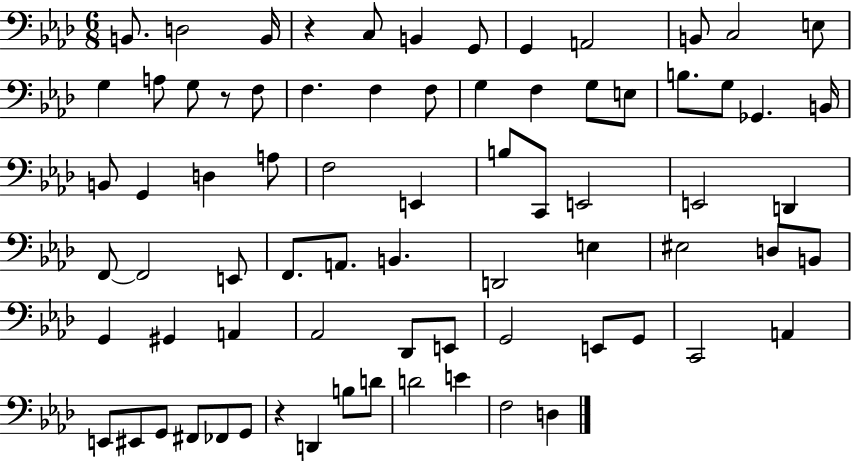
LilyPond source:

{
  \clef bass
  \numericTimeSignature
  \time 6/8
  \key aes \major
  b,8. d2 b,16 | r4 c8 b,4 g,8 | g,4 a,2 | b,8 c2 e8 | \break g4 a8 g8 r8 f8 | f4. f4 f8 | g4 f4 g8 e8 | b8. g8 ges,4. b,16 | \break b,8 g,4 d4 a8 | f2 e,4 | b8 c,8 e,2 | e,2 d,4 | \break f,8~ f,2 e,8 | f,8. a,8. b,4. | d,2 e4 | eis2 d8 b,8 | \break g,4 gis,4 a,4 | aes,2 des,8 e,8 | g,2 e,8 g,8 | c,2 a,4 | \break e,8 eis,8 g,8 fis,8 fes,8 g,8 | r4 d,4 b8 d'8 | d'2 e'4 | f2 d4 | \break \bar "|."
}